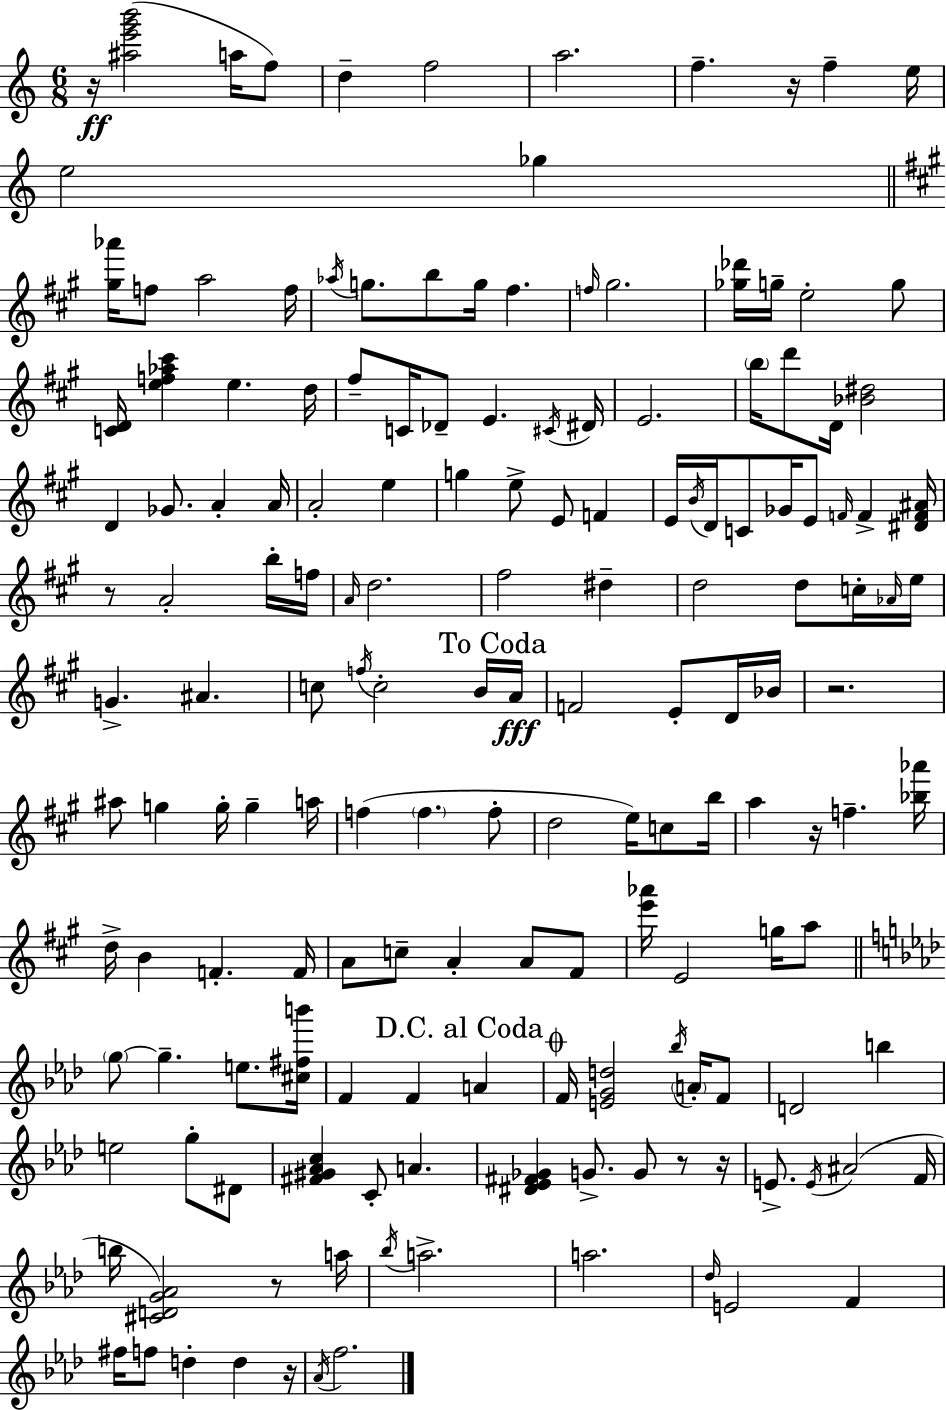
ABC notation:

X:1
T:
M:6/8
L:1/8
K:C
!ff!z/2 ([^ae'g'b']4 =a/2 f) | !tenuto!d2 f4 | a6 | !tenuto!f3 z/2 !tenuto!f2 e/2 |
e4 _g2 ||
K:A
[g_a']/2 =f =a4 =f/2 | {/_a/2} =g3/2 b =g/2 f3 | {=f/2} g6 | [_g_d']/2 !tenuto!=g/2 .e4 =g |
[=CD]/2 [e=f_a^c']2 e3 d/2 | !tenuto!f =C/2 !tenuto!_D E3 {/^C/2} ^D/2 | E6 | b/2 d' D/2 [_B^d]4 |
D2 _G3/2 .A2 A/2 | .A4 e2 | =g2 !accent!e E =F2 | E/2 {/B/2} D/2 =C _G/2 E {=F/2} !accent!=F2 [^D=F^A]/2 |
z .A4 .b/2 =f/2 | {A/2} d6 | f4 !tenuto!^d2 | d4 d .=c/2 {_A/2} e/2 |
!accent!=G3 ^A3 | =c {/=f/2} .=c4 B/2 !fff!A/2 "^To Coda"| =F4 .E D/2 _B/2 | z6 |
^a =g2 .=g/2 !tenuto!=g2 =a/2 | (=f2 =f3 .=f | d4 e/2) =c b/2 | a2 z/2 !tenuto!=f3 [_b_a']/2 |
!accent!d/2 B2 .=F3 =F/2 | A !tenuto!=c .A2 A F | [e'_a']/2 E4 =g/2 =a ||
K:Ab
g- !tenuto!g3 =e3/2 [^c^f=b']/2 | F2 F2 =A2 "^D.C. al Coda"| !coda!F/2 [=EG=d]4 {/b/2} .=A/2 F | =D4 =b2 |
=e4 .g ^D | [^F^GAc]2 .C =A3 | [^DE^F_G]2 !accent!=G3/2 =G z z/2 | !accent!=E3/2 {/=E/2} (^A4 F/2 |
=b/2 [^C=DGA]4) z =a/2 | {/b/2} !accent!=a6 | =a6 | {d/2} =E4 F2 |
^f/2 =f .=d2 =d2 z/2 | {/A/2} f6 |]